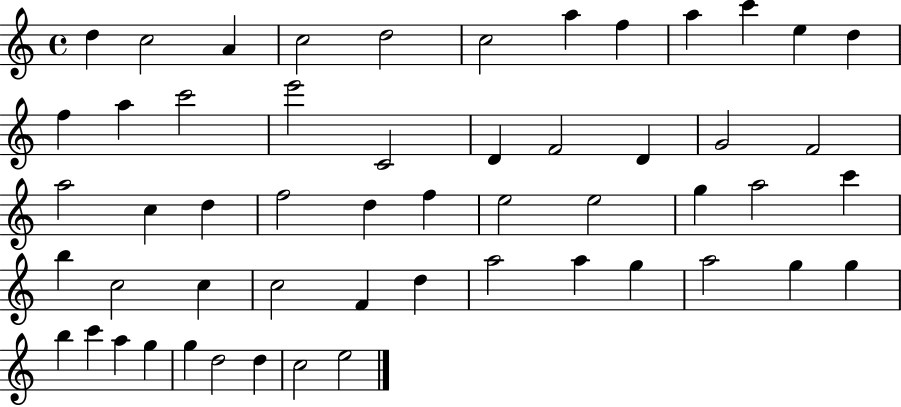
D5/q C5/h A4/q C5/h D5/h C5/h A5/q F5/q A5/q C6/q E5/q D5/q F5/q A5/q C6/h E6/h C4/h D4/q F4/h D4/q G4/h F4/h A5/h C5/q D5/q F5/h D5/q F5/q E5/h E5/h G5/q A5/h C6/q B5/q C5/h C5/q C5/h F4/q D5/q A5/h A5/q G5/q A5/h G5/q G5/q B5/q C6/q A5/q G5/q G5/q D5/h D5/q C5/h E5/h